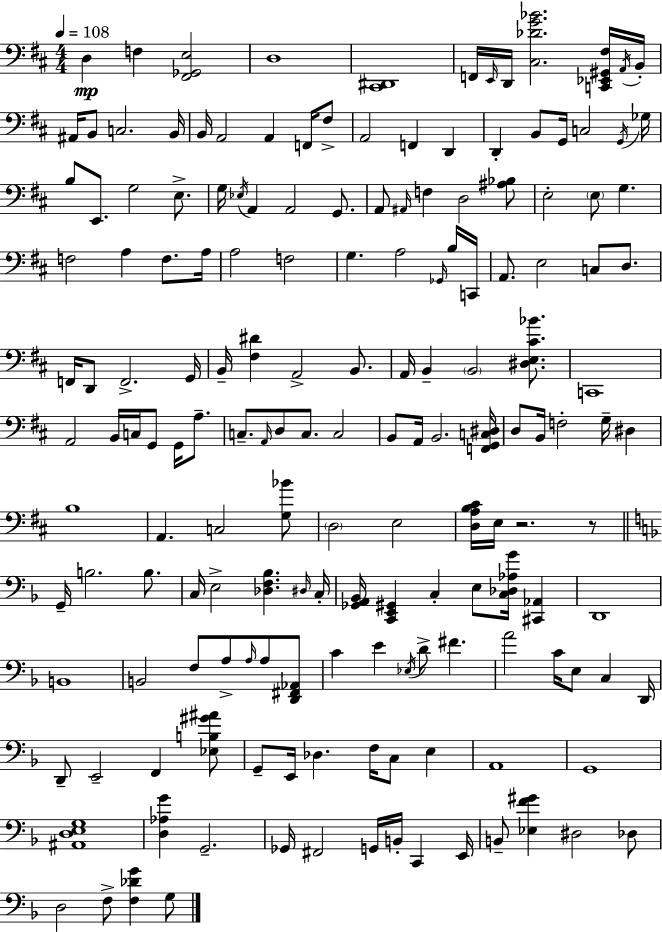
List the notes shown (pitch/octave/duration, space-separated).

D3/q F3/q [F#2,Gb2,E3]/h D3/w [C#2,D#2]/w F2/s {E2/s} D2/s [C#3,Db4,G4,Bb4]/h. [C2,Eb2,G#2,F#3]/s {A2/s} B2/s A#2/s B2/e C3/h. B2/s B2/s A2/h A2/q F2/s F#3/e A2/h F2/q D2/q D2/q B2/e G2/s C3/h {G2/s} Gb3/s B3/e E2/e. G3/h E3/e. G3/s {Eb3/s} A2/q A2/h G2/e. A2/e {A#2/s} F3/q D3/h [A#3,Bb3]/e E3/h E3/e G3/q. F3/h A3/q F3/e. A3/s A3/h F3/h G3/q. A3/h {Gb2/s} B3/s C2/s A2/e. E3/h C3/e D3/e. F2/s D2/e F2/h. G2/s B2/s [F#3,D#4]/q A2/h B2/e. A2/s B2/q B2/h [D#3,E3,C#4,Bb4]/e. C2/w A2/h B2/s C3/s G2/e G2/s A3/e. C3/e. {A2/s} D3/e C3/e. C3/h B2/e A2/s B2/h. [F2,G2,C3,D#3]/s D3/e B2/s F3/h G3/s D#3/q B3/w A2/q. C3/h [G3,Bb4]/e D3/h E3/h [D3,A3,B3,C#4]/s E3/s R/h. R/e G2/s B3/h. B3/e. C3/s E3/h [Db3,F3,Bb3]/q. {D#3/s} C3/s [Gb2,A2,Bb2]/s [C2,E2,G#2]/q C3/q E3/e [C3,Db3,Ab3,G4]/s [C#2,Ab2]/q D2/w B2/w B2/h F3/e A3/e {A3/s} A3/e [D2,F#2,Ab2]/e C4/q E4/q {Eb3/s} D4/e F#4/q. A4/h C4/s E3/e C3/q D2/s D2/e E2/h F2/q [Eb3,B3,G#4,A#4]/e G2/e E2/s Db3/q. F3/s C3/e E3/q A2/w G2/w [A#2,D3,E3,G3]/w [D3,Ab3,G4]/q G2/h. Gb2/s F#2/h G2/s B2/s C2/q E2/s B2/e [Eb3,F4,G#4]/q D#3/h Db3/e D3/h F3/e [F3,Db4,G4]/q G3/e